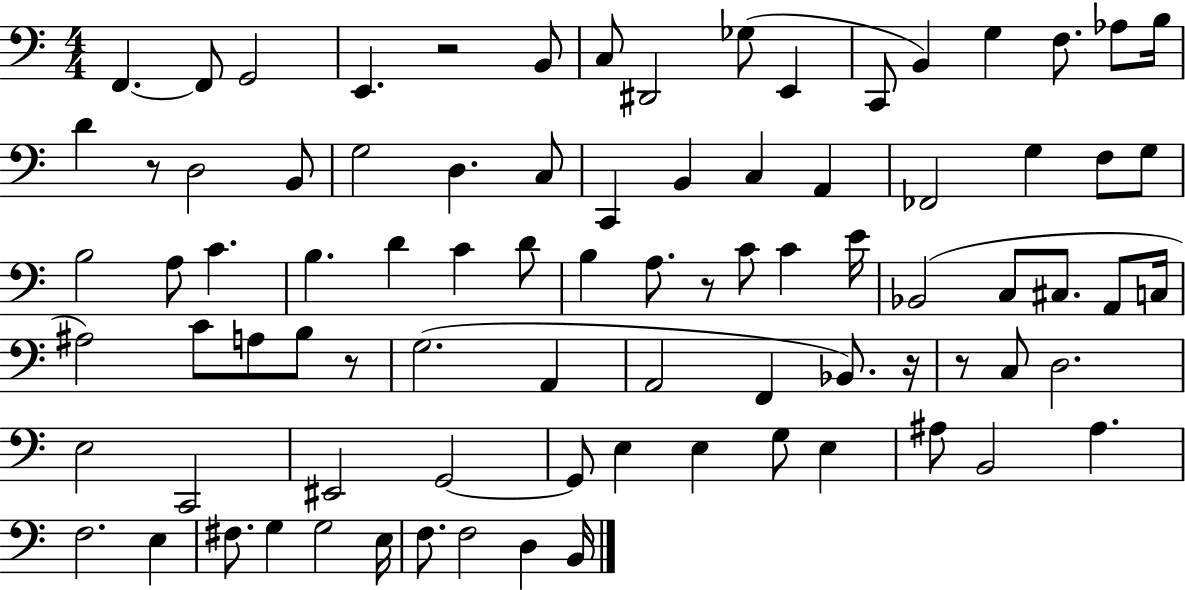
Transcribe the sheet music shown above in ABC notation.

X:1
T:
M:4/4
L:1/8
K:C clef=bass
F,,3- F,, G,,4 | E,,3 z4 B,, | C, ^D,,4 (_G, E,,2 | C,, B,,2) G,2 F,3/2 _A, B,/2 |
D2 z D,4 B,, | G,4 D,3 C, | C,,2 B,,2 C,2 A,,2 | _F,,4 G,2 =F, G, |
B,4 A, C3 | B,3 D2 C2 D | B,2 A,3/2 z C C2 E/2 | (_B,,4 C, ^C,3/2 A,, =C,/2 |
^A,4) C =A, B, z | (G,6 A,,2 | A,,4 F,,2 _B,,3/2) z/2 | z C, D,6 |
E,4 C,,4 | ^E,,4 G,,4- | G,, E,2 E,2 G, E,2 | ^A, B,,4 ^A,3 |
F,6 E,2 | ^F,3/2 G,2 G,4 E,/2 | F,3/2 F,4 D,2 B,,/2 |]